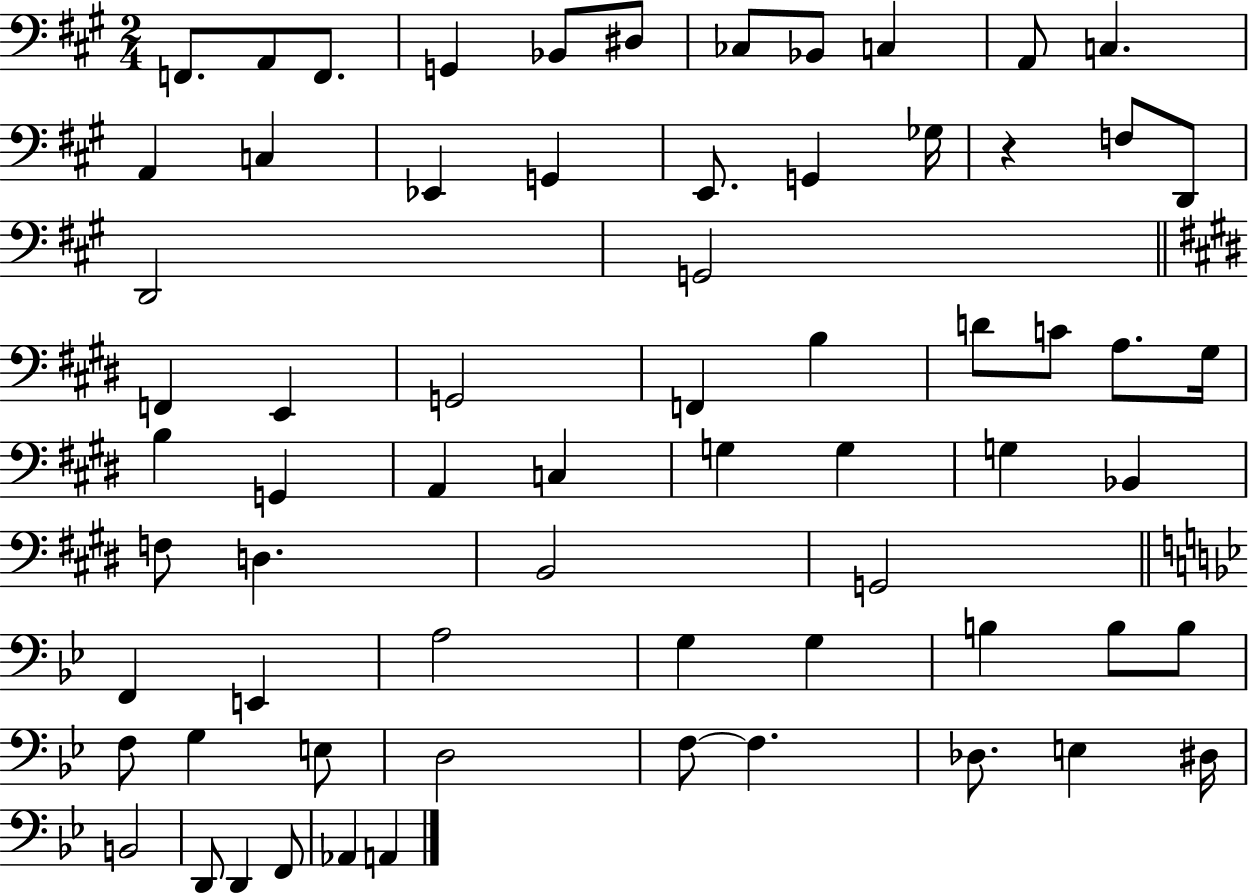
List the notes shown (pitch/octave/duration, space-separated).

F2/e. A2/e F2/e. G2/q Bb2/e D#3/e Cb3/e Bb2/e C3/q A2/e C3/q. A2/q C3/q Eb2/q G2/q E2/e. G2/q Gb3/s R/q F3/e D2/e D2/h G2/h F2/q E2/q G2/h F2/q B3/q D4/e C4/e A3/e. G#3/s B3/q G2/q A2/q C3/q G3/q G3/q G3/q Bb2/q F3/e D3/q. B2/h G2/h F2/q E2/q A3/h G3/q G3/q B3/q B3/e B3/e F3/e G3/q E3/e D3/h F3/e F3/q. Db3/e. E3/q D#3/s B2/h D2/e D2/q F2/e Ab2/q A2/q